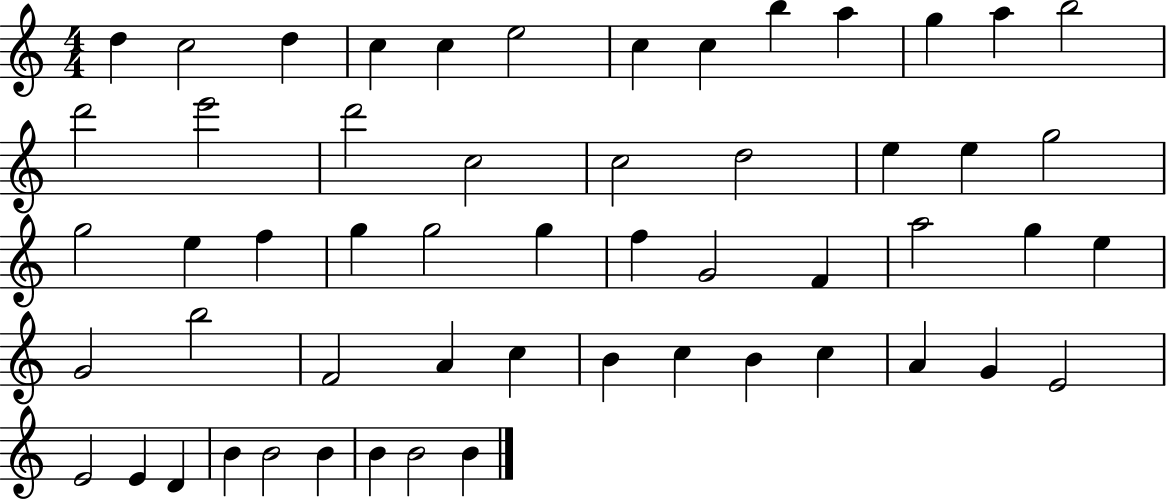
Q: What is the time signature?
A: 4/4